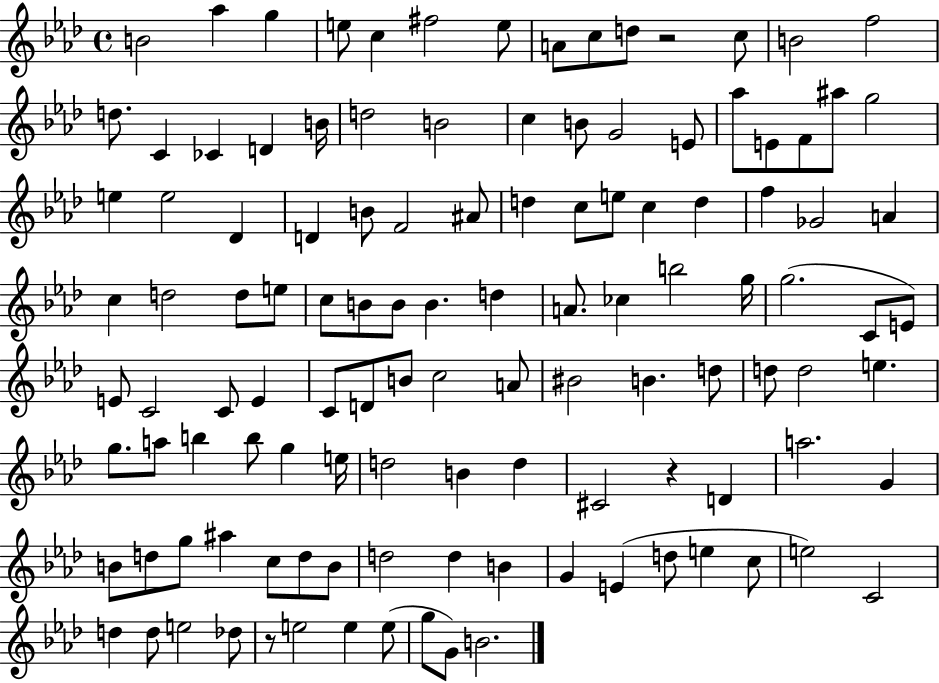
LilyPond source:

{
  \clef treble
  \time 4/4
  \defaultTimeSignature
  \key aes \major
  b'2 aes''4 g''4 | e''8 c''4 fis''2 e''8 | a'8 c''8 d''8 r2 c''8 | b'2 f''2 | \break d''8. c'4 ces'4 d'4 b'16 | d''2 b'2 | c''4 b'8 g'2 e'8 | aes''8 e'8 f'8 ais''8 g''2 | \break e''4 e''2 des'4 | d'4 b'8 f'2 ais'8 | d''4 c''8 e''8 c''4 d''4 | f''4 ges'2 a'4 | \break c''4 d''2 d''8 e''8 | c''8 b'8 b'8 b'4. d''4 | a'8. ces''4 b''2 g''16 | g''2.( c'8 e'8) | \break e'8 c'2 c'8 e'4 | c'8 d'8 b'8 c''2 a'8 | bis'2 b'4. d''8 | d''8 d''2 e''4. | \break g''8. a''8 b''4 b''8 g''4 e''16 | d''2 b'4 d''4 | cis'2 r4 d'4 | a''2. g'4 | \break b'8 d''8 g''8 ais''4 c''8 d''8 b'8 | d''2 d''4 b'4 | g'4 e'4( d''8 e''4 c''8 | e''2) c'2 | \break d''4 d''8 e''2 des''8 | r8 e''2 e''4 e''8( | g''8 g'8) b'2. | \bar "|."
}